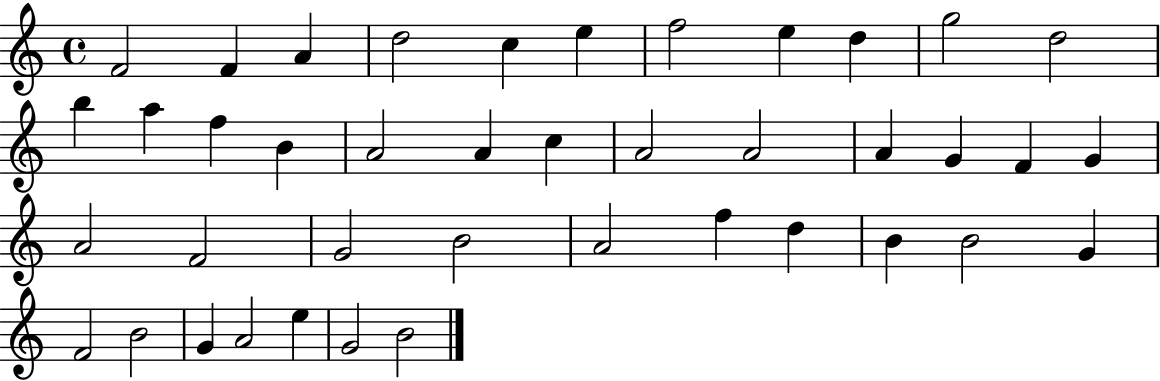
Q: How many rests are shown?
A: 0